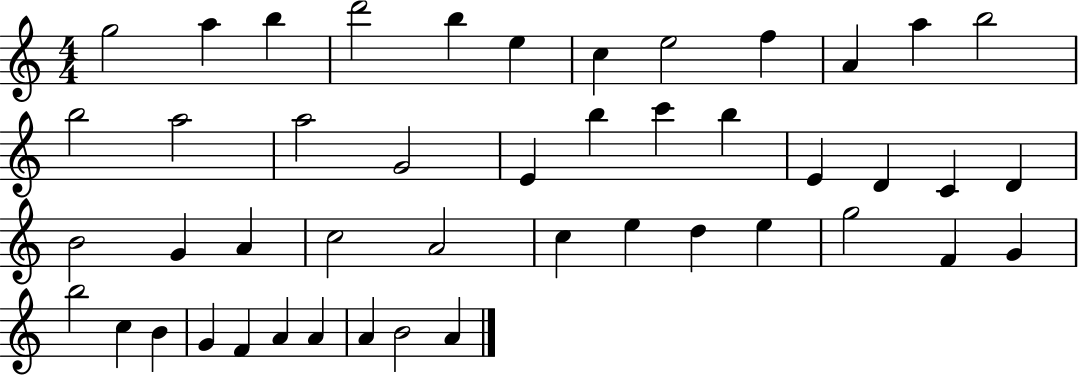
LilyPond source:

{
  \clef treble
  \numericTimeSignature
  \time 4/4
  \key c \major
  g''2 a''4 b''4 | d'''2 b''4 e''4 | c''4 e''2 f''4 | a'4 a''4 b''2 | \break b''2 a''2 | a''2 g'2 | e'4 b''4 c'''4 b''4 | e'4 d'4 c'4 d'4 | \break b'2 g'4 a'4 | c''2 a'2 | c''4 e''4 d''4 e''4 | g''2 f'4 g'4 | \break b''2 c''4 b'4 | g'4 f'4 a'4 a'4 | a'4 b'2 a'4 | \bar "|."
}